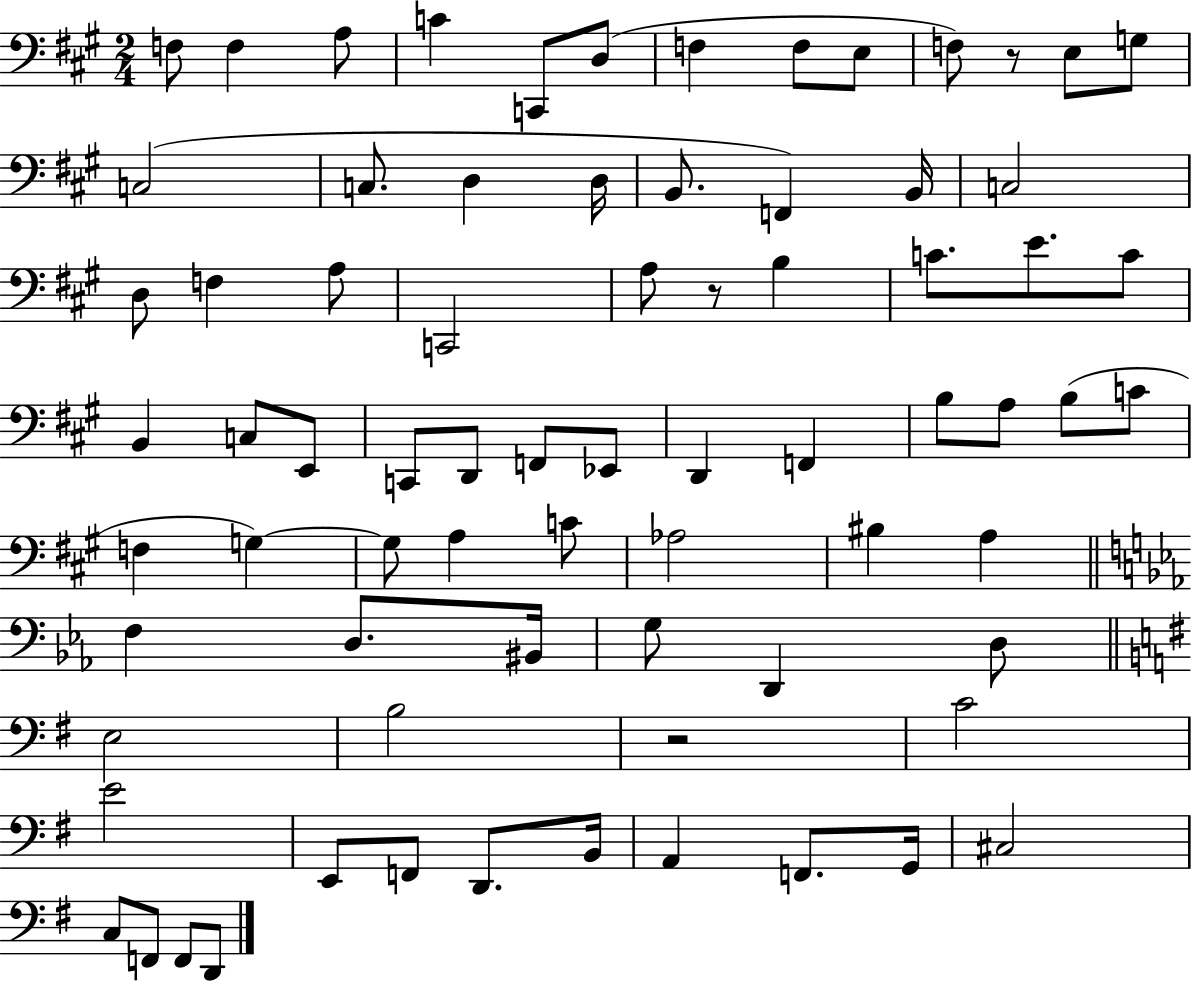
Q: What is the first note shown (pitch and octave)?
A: F3